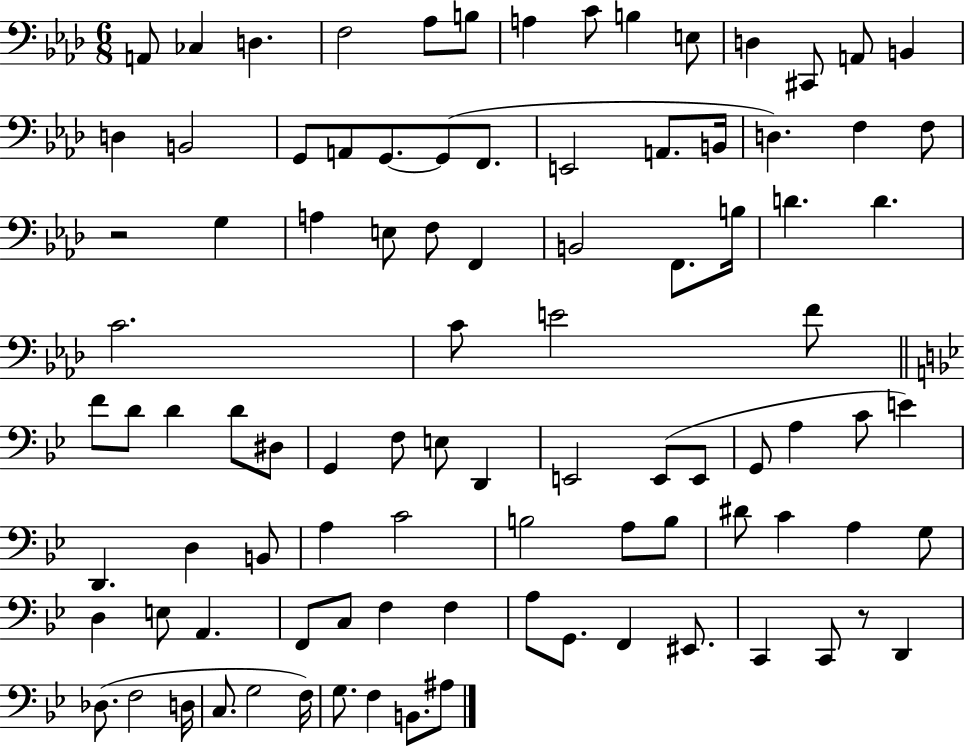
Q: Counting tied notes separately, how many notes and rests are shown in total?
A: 95